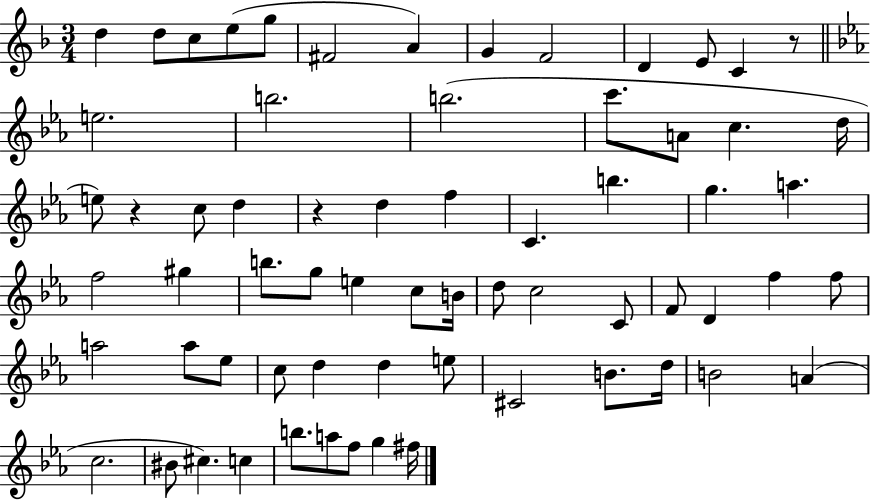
{
  \clef treble
  \numericTimeSignature
  \time 3/4
  \key f \major
  d''4 d''8 c''8 e''8( g''8 | fis'2 a'4) | g'4 f'2 | d'4 e'8 c'4 r8 | \break \bar "||" \break \key ees \major e''2. | b''2. | b''2.( | c'''8. a'8 c''4. d''16 | \break e''8) r4 c''8 d''4 | r4 d''4 f''4 | c'4. b''4. | g''4. a''4. | \break f''2 gis''4 | b''8. g''8 e''4 c''8 b'16 | d''8 c''2 c'8 | f'8 d'4 f''4 f''8 | \break a''2 a''8 ees''8 | c''8 d''4 d''4 e''8 | cis'2 b'8. d''16 | b'2 a'4( | \break c''2. | bis'8 cis''4.) c''4 | b''8. a''8 f''8 g''4 fis''16 | \bar "|."
}